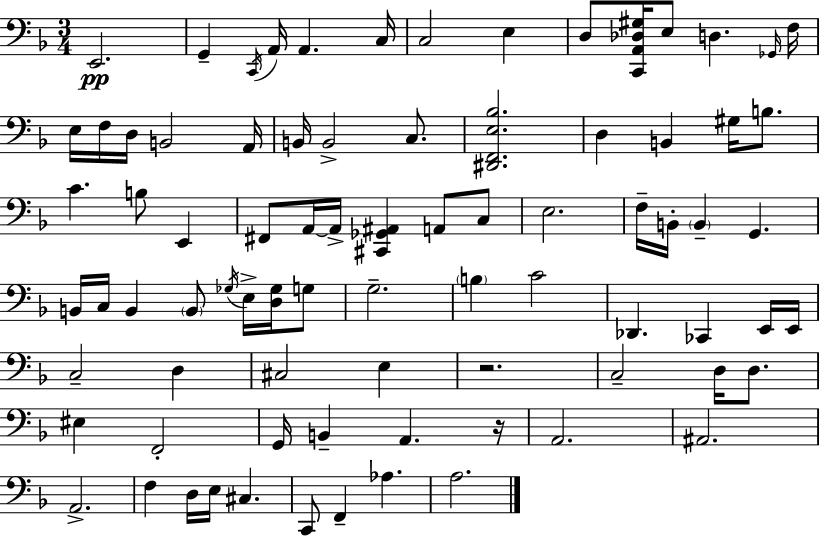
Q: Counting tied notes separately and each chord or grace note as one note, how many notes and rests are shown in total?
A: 81